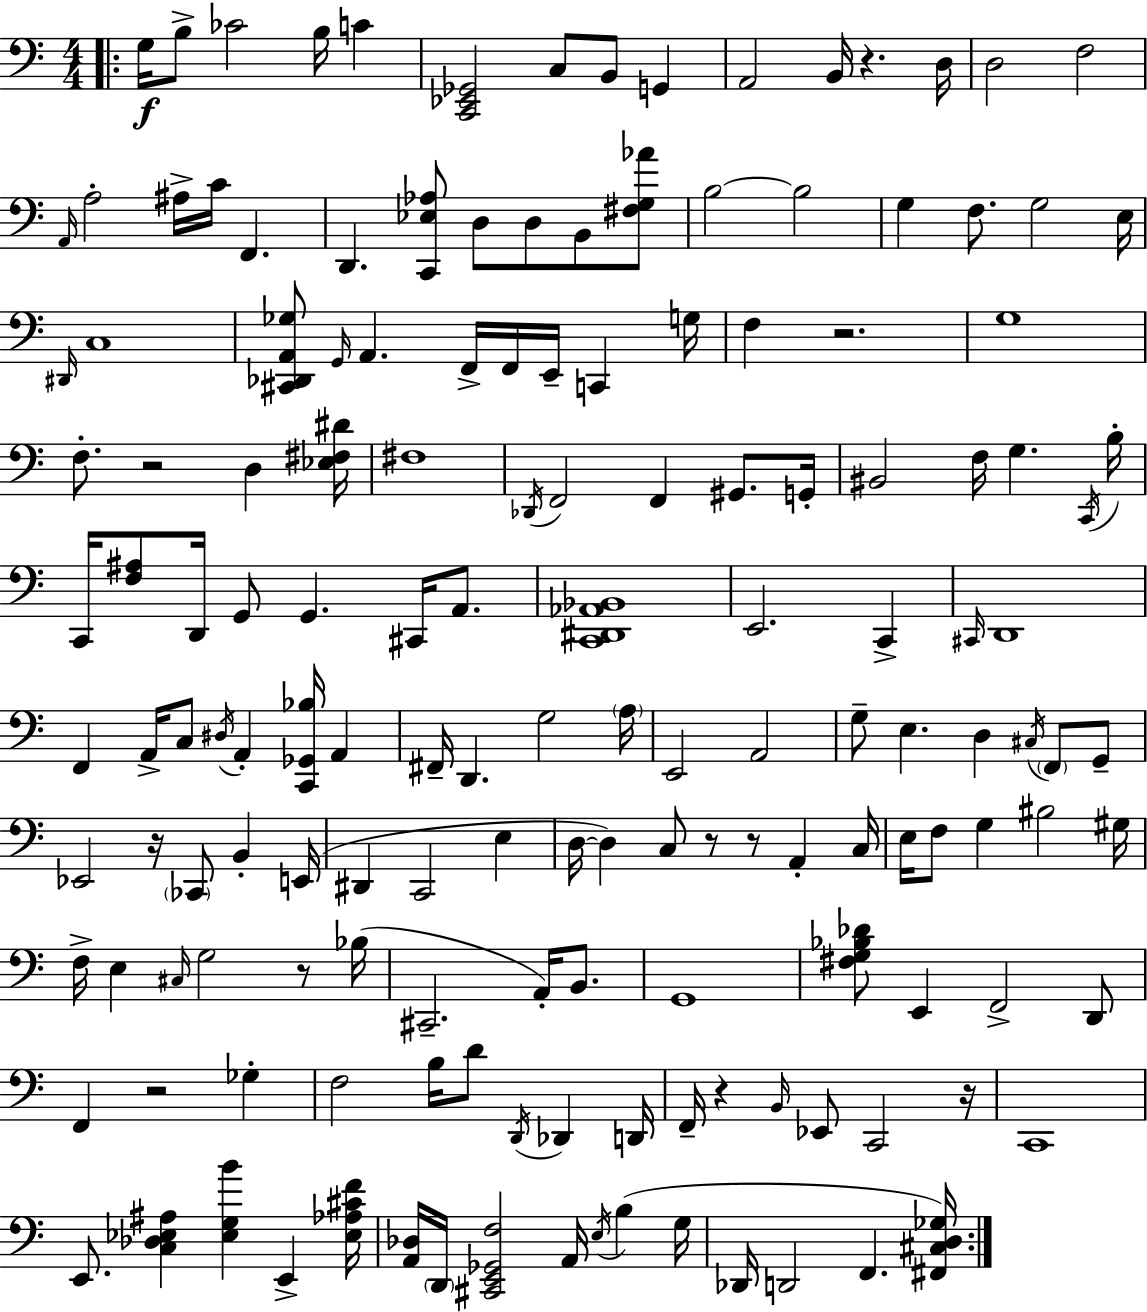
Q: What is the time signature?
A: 4/4